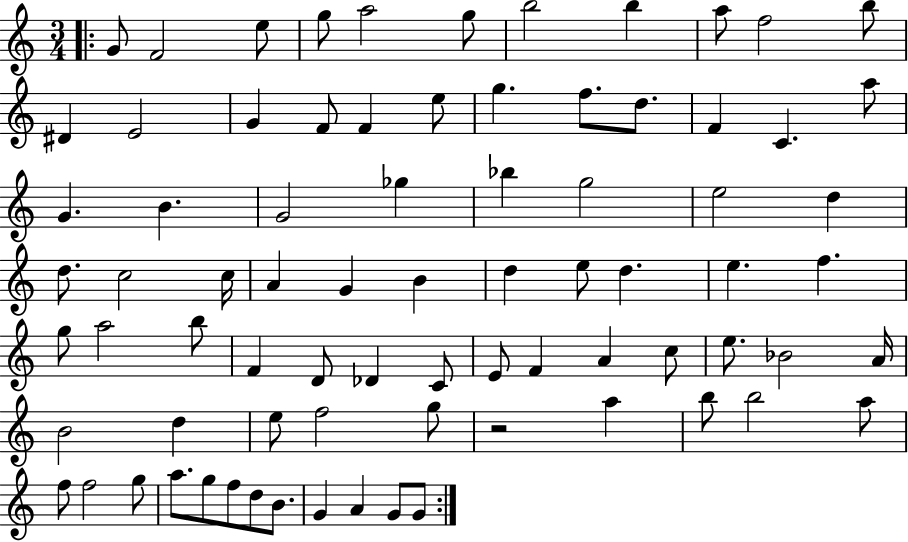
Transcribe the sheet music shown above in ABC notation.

X:1
T:
M:3/4
L:1/8
K:C
|: G F4 e | g a4 g | b4 b2 | a f4 b |
^D2 E4 | G2 F F2 e | g3 f3/2 d3/2 | F2 C3 a |
G3 B3 | G4 _g2 | _b2 g4 | e4 d2 |
d3/2 c4 c/2 | A2 G2 B2 | d2 e d3 | e3 f3 |
g a4 b | F2 D _D2 C | E F2 A2 c | e3/2 _B4 A/2 |
B4 d2 | e f4 g | z4 a2 | b b4 a |
f f4 g | a3/2 g f d B3/2 | G2 A2 G G :|